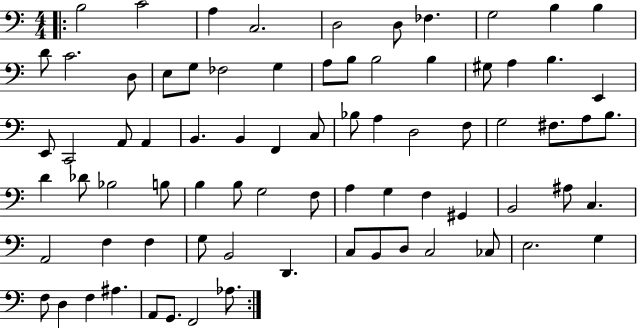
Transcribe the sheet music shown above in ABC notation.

X:1
T:
M:4/4
L:1/8
K:C clef=bass
|: B,4 C4 | A,2 C,6 | D,4 D, _F,3 | G,4 B,2 B,2 |
D C6 D, | E, G, _F,4 G,2 | A, B, B,4 B,2 | ^G, A,2 B,3 E,,2 |
E,, C,,4 A,, A,,2 | B,,3 B,,2 F,,2 C, | _B, A,2 D,4 F, | G,4 ^F,3/2 A, B,3/2 |
D2 _D _B,4 =B, | B,2 B, G,4 F, | A,2 G,2 F,2 ^G,,2 | B,,4 ^A, C,3 |
A,,4 F,2 F,2 | G, B,,4 D,,3 | C, B,, D, C,4 _C, | E,6 G,2 |
F, D,2 F,2 ^A,3 | A,, G,,3/2 F,,4 _A,3/2 :|